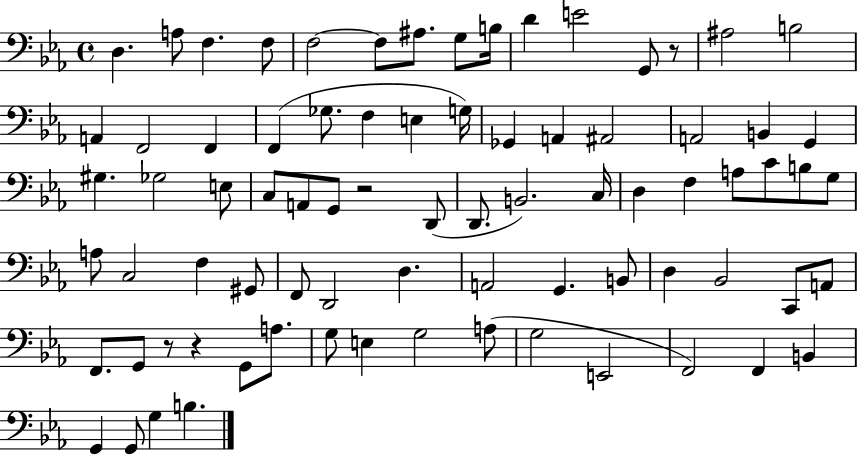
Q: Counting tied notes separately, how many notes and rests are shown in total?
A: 79